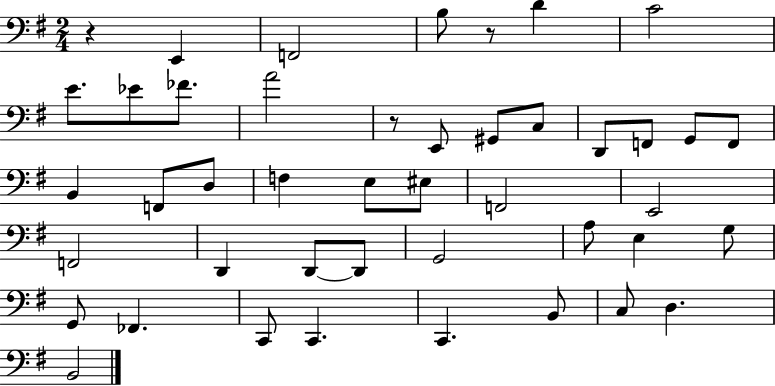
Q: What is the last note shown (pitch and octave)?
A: B2